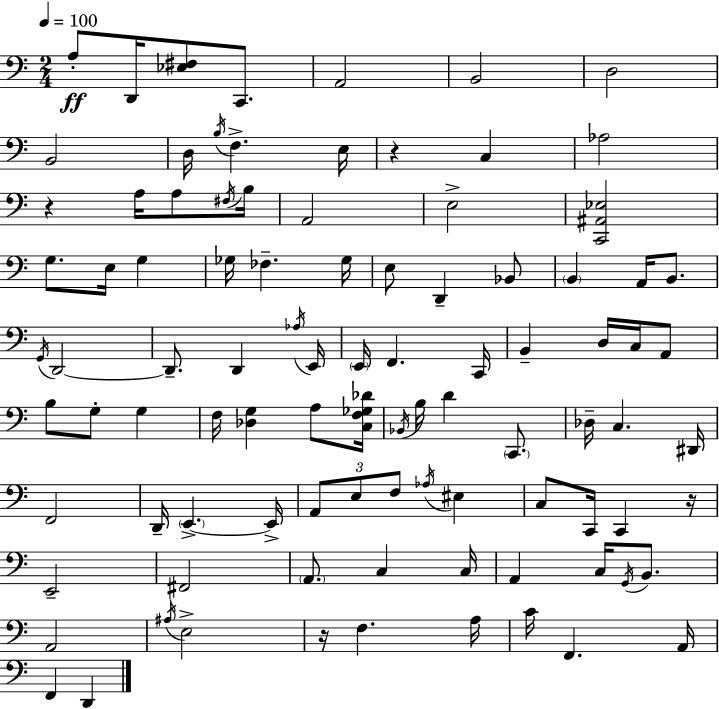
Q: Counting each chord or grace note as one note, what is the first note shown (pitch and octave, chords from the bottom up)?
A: A3